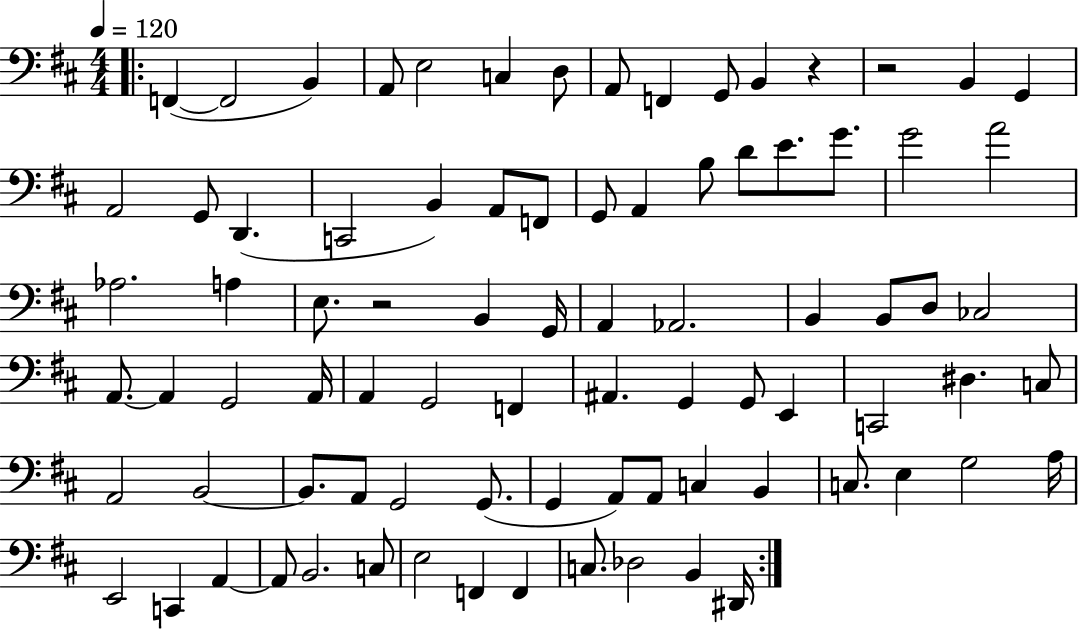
F2/q F2/h B2/q A2/e E3/h C3/q D3/e A2/e F2/q G2/e B2/q R/q R/h B2/q G2/q A2/h G2/e D2/q. C2/h B2/q A2/e F2/e G2/e A2/q B3/e D4/e E4/e. G4/e. G4/h A4/h Ab3/h. A3/q E3/e. R/h B2/q G2/s A2/q Ab2/h. B2/q B2/e D3/e Cb3/h A2/e. A2/q G2/h A2/s A2/q G2/h F2/q A#2/q. G2/q G2/e E2/q C2/h D#3/q. C3/e A2/h B2/h B2/e. A2/e G2/h G2/e. G2/q A2/e A2/e C3/q B2/q C3/e. E3/q G3/h A3/s E2/h C2/q A2/q A2/e B2/h. C3/e E3/h F2/q F2/q C3/e. Db3/h B2/q D#2/s